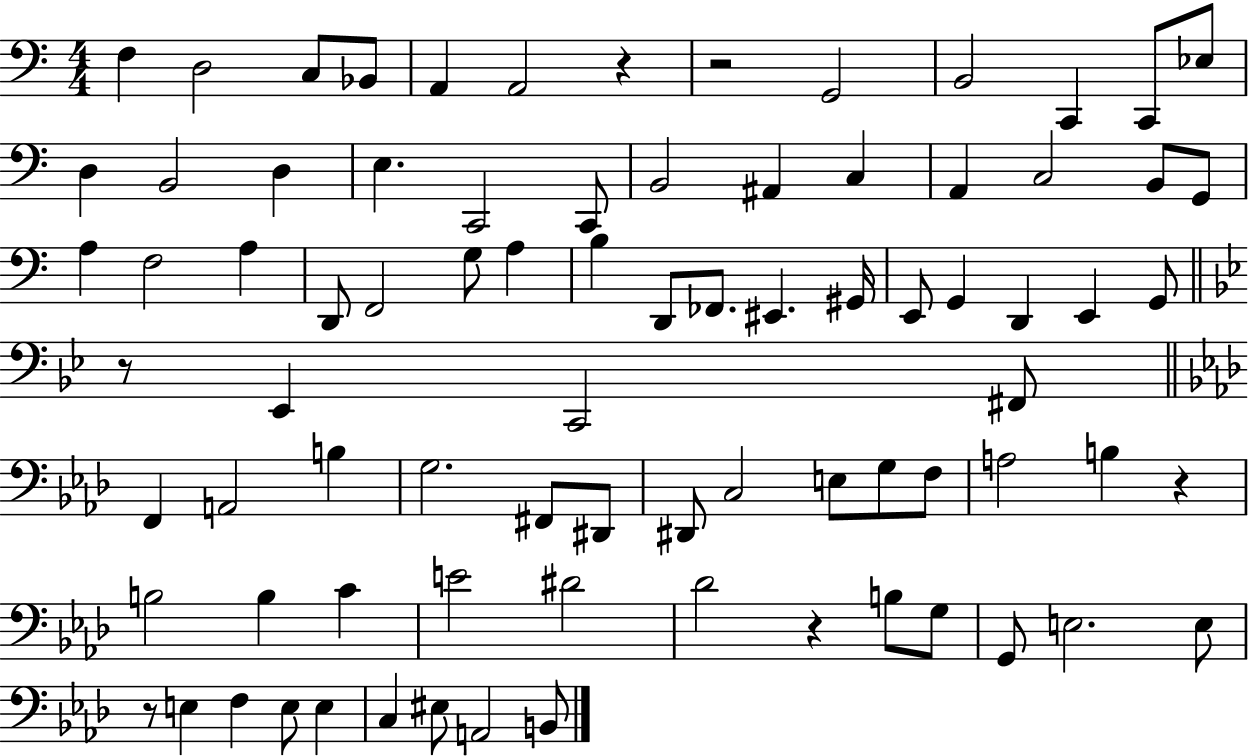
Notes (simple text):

F3/q D3/h C3/e Bb2/e A2/q A2/h R/q R/h G2/h B2/h C2/q C2/e Eb3/e D3/q B2/h D3/q E3/q. C2/h C2/e B2/h A#2/q C3/q A2/q C3/h B2/e G2/e A3/q F3/h A3/q D2/e F2/h G3/e A3/q B3/q D2/e Fb2/e. E#2/q. G#2/s E2/e G2/q D2/q E2/q G2/e R/e Eb2/q C2/h F#2/e F2/q A2/h B3/q G3/h. F#2/e D#2/e D#2/e C3/h E3/e G3/e F3/e A3/h B3/q R/q B3/h B3/q C4/q E4/h D#4/h Db4/h R/q B3/e G3/e G2/e E3/h. E3/e R/e E3/q F3/q E3/e E3/q C3/q E#3/e A2/h B2/e